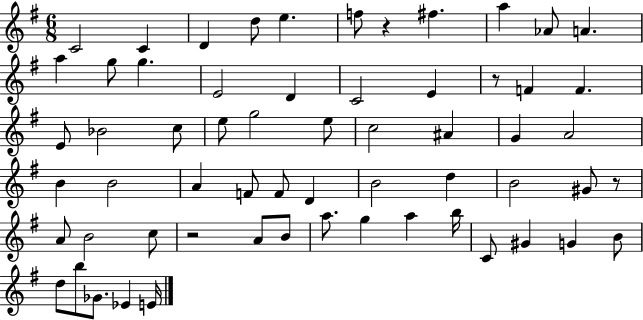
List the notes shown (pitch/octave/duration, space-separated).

C4/h C4/q D4/q D5/e E5/q. F5/e R/q F#5/q. A5/q Ab4/e A4/q. A5/q G5/e G5/q. E4/h D4/q C4/h E4/q R/e F4/q F4/q. E4/e Bb4/h C5/e E5/e G5/h E5/e C5/h A#4/q G4/q A4/h B4/q B4/h A4/q F4/e F4/e D4/q B4/h D5/q B4/h G#4/e R/e A4/e B4/h C5/e R/h A4/e B4/e A5/e. G5/q A5/q B5/s C4/e G#4/q G4/q B4/e D5/e B5/e Gb4/e. Eb4/q E4/s